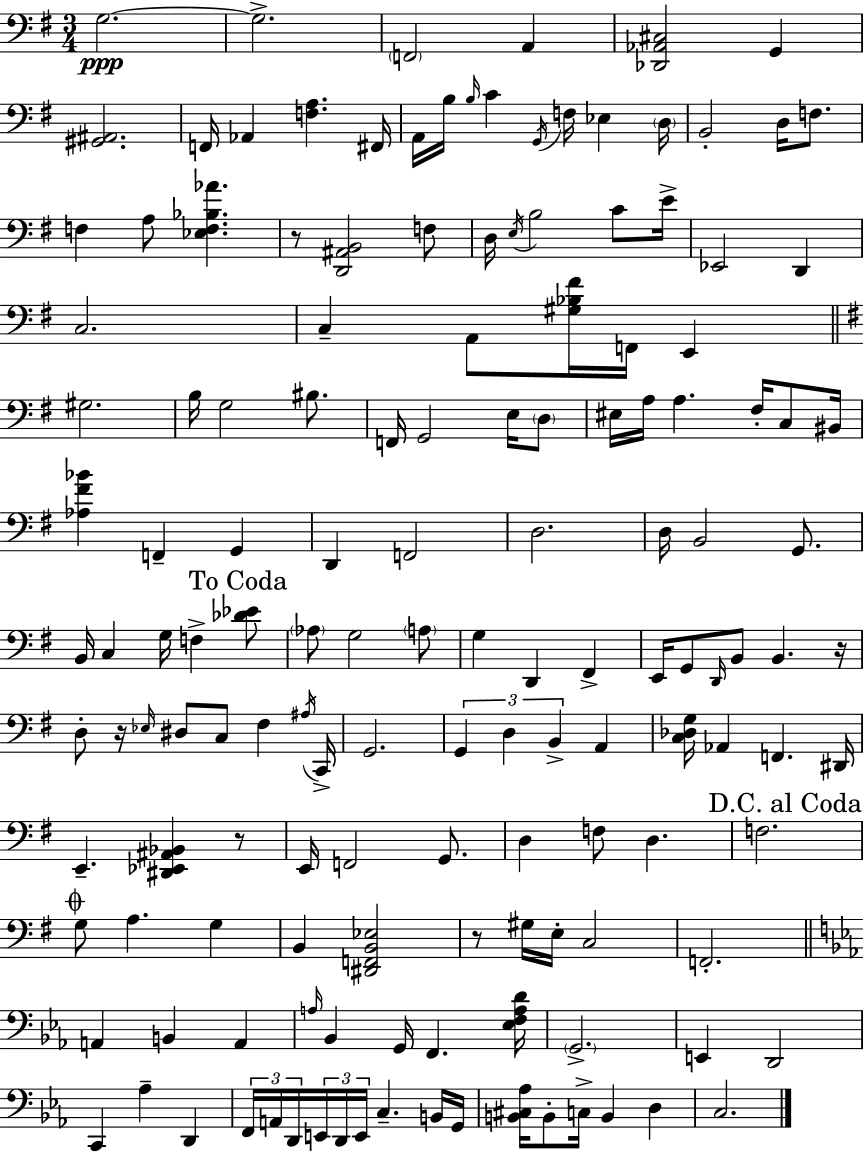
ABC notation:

X:1
T:
M:3/4
L:1/8
K:G clef=bass
!ppp!G,6- | !accent!G,6 | =F,,4 A,,2 | [_D,,_A,,^C,]4 G,,2 |
[^G,,^A,,]6 | =F,,/2 _A,,2 [=F,=A,]3 ^F,,/2 | A,,/2 B,/2 {B,/2} C2 {/G,,/2} =F,/2 _E,2 D,/2 | .B,,4 D,/2 =F,3/2 |
=F,2 A, [_E,=F,_B,_A]3 | z [D,,^A,,B,,]4 =F, | D,/2 {/E,/2} B,4 C !accent!E/2 | _E,,4 D,,2 |
C,6 | !tenuto!C,2 A,, [^G,_B,F]/2 =F,,/2 E,,2 ||
K:Em clef=bass
^G,6 | B,/2 G,4 ^B,3/2 | =F,,/2 G,,4 E,/2 D, | ^E,/2 A,/2 A,3 .F,/2 C, ^B,,/2 |
[_A,F_B]2 !tenuto!=F,,2 G,,2 | D,,2 =F,,4 | D,6 | D,/2 B,,4 G,,3/2 |
B,,/2 C,2 G,/2 !accent!=F,2 [_D_E] "^To Coda"| _A, G,4 =A, | G,2 D,,2 !accent!F,,2 | E,,/2 G,, {D,,/2} B,, B,,3 z/2 |
.D, z/2 {_E,/2} ^D, C, F,2 {/^A,/2} !accent!C,,/2 | G,,6 | (3G,,2 D,2 !accent!B,,2 A,,2 | [C,_D,G,]/2 _A,,2 =F,,3 ^D,,/2 |
!tenuto!E,,3 [^D,,_E,,^A,,_B,,]2 z | E,,/2 =F,,4 G,,3/2 | D,2 =F, D,3 | =F,6 "^D.C. al Coda"|
!coda!G, A,3 G,2 | B,,2 [^D,,=F,,B,,_E,]4 | z ^G,/2 .E,/2 C,4 | .=F,,6 ||
K:Eb clef=bass
=A,,2 =B,,2 =A,,2 | {=A,/2} B,,2 G,,/2 F,,3 [E,F,=A,D]/2 | !accent!G,,6 | =E,,2 D,,4 |
C,,2 !tenuto!A,2 D,,2 | (3F,,/2 =A,,/2 D,,/2 (3=E,,/2 D,,/2 =E,,/2 !tenuto!C,3 =B,,/2 G,,/2 | [=B,,^C,A,]/2 .=B,, !accent!=C,/2 =B,,2 D,2 | C,6 |]